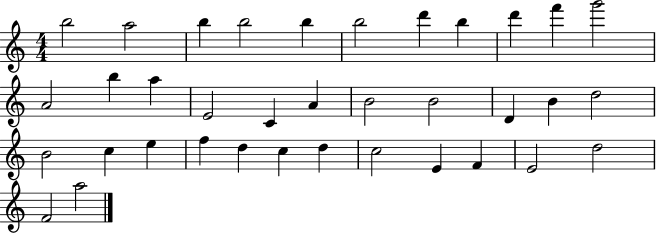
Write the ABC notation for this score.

X:1
T:
M:4/4
L:1/8
K:C
b4 a4 | b2 b4 b2 | b4 d'2 b2 | d'2 f'2 g'4 |
A4 b2 a2 | E4 C2 A2 | B4 B4 | D2 B2 d4 |
B4 c2 e2 | f2 d2 c2 d2 | c4 E2 F2 | E4 d4 |
F4 a4 |]